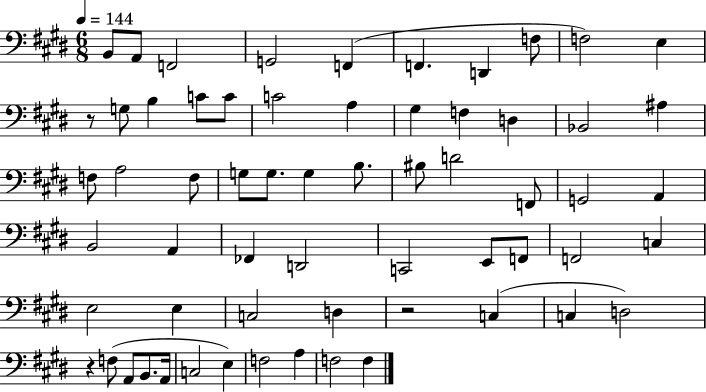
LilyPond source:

{
  \clef bass
  \numericTimeSignature
  \time 6/8
  \key e \major
  \tempo 4 = 144
  b,8 a,8 f,2 | g,2 f,4( | f,4. d,4 f8 | f2) e4 | \break r8 g8 b4 c'8 c'8 | c'2 a4 | gis4 f4 d4 | bes,2 ais4 | \break f8 a2 f8 | g8 g8. g4 b8. | bis8 d'2 f,8 | g,2 a,4 | \break b,2 a,4 | fes,4 d,2 | c,2 e,8 f,8 | f,2 c4 | \break e2 e4 | c2 d4 | r2 c4( | c4 d2) | \break r4 f8( a,8 b,8. a,16 | c2 e4) | f2 a4 | f2 f4 | \break \bar "|."
}